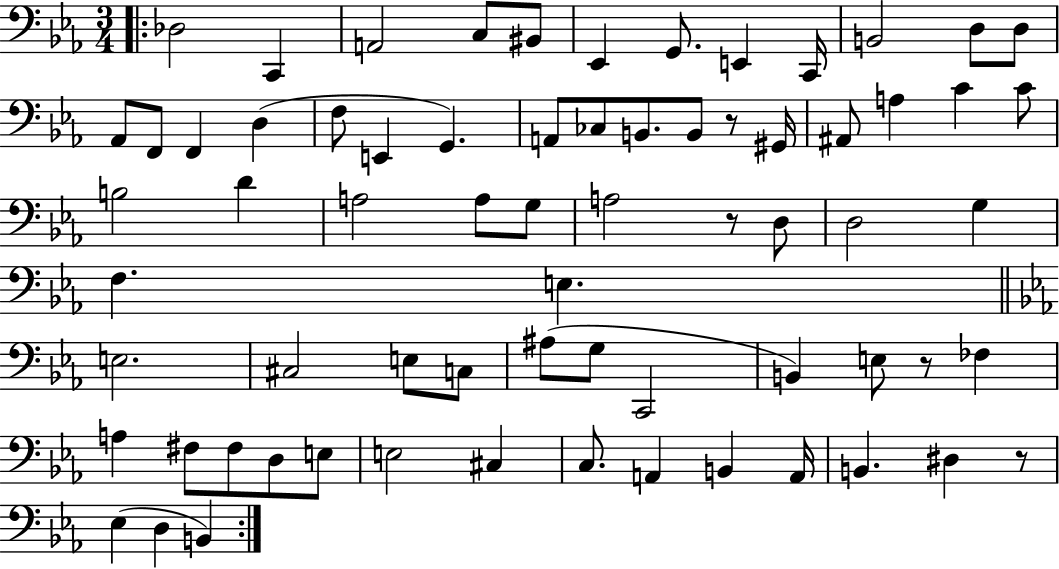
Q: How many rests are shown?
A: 4